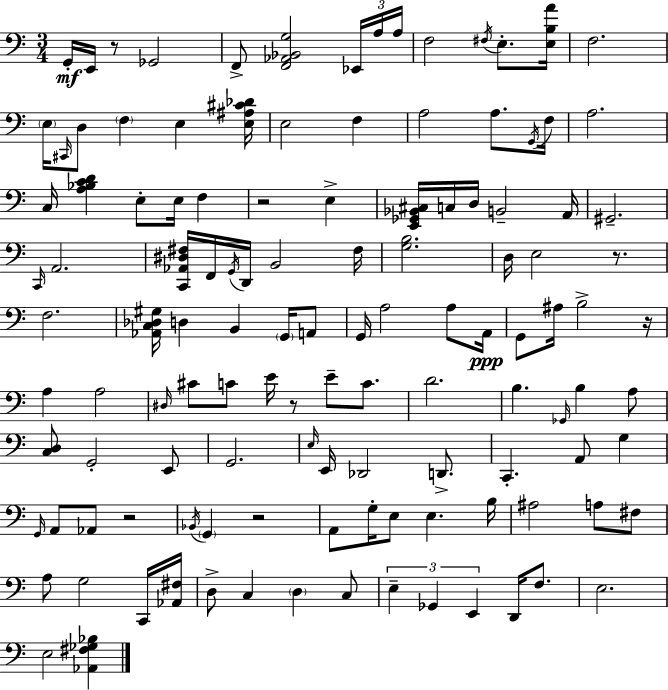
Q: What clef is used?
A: bass